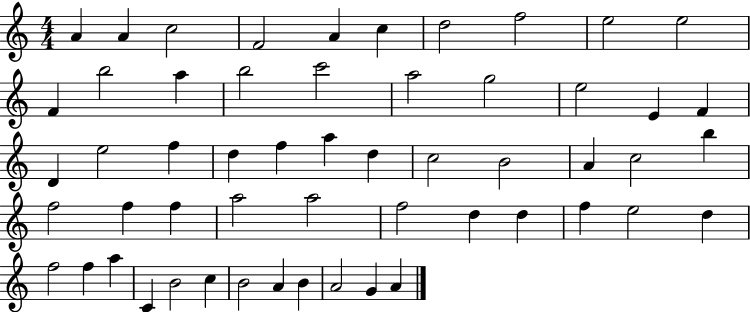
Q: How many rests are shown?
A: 0